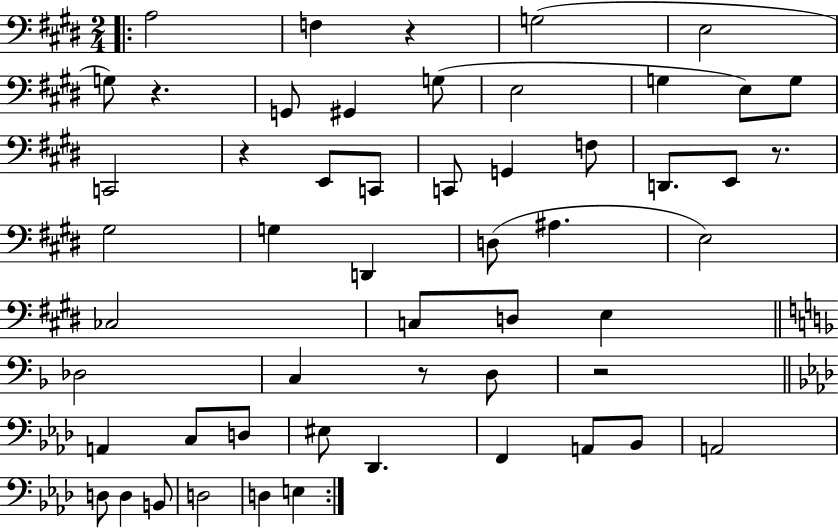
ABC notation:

X:1
T:
M:2/4
L:1/8
K:E clef=bass
|: A,4 | =F,2 z2 | (=G,4 | E,4 |
=G,) z3 | =G,, ^G,,2 (=G, | E,4 | =G,2 E,) =G, |
=C,,4 | z2 E,, =C,, | =C,, =G,,2 =F, | =D,,3/2 E,, z3/2 |
G,4 | =G,2 =D,,2 | (=D, ^A,3 | E,4) |
_C,4 | =C, =D, E,2 ||
K:F clef=bass
_D,4 | C,2 z D, | z4 ||
K:Fm clef=bass
=A,,2 C, =D, | ^E, D,,3 | F,,2 =A,, B,, | =A,,4 |
=D, =D,2 =B,, | =D,4 | =D,2 =E,2 :|